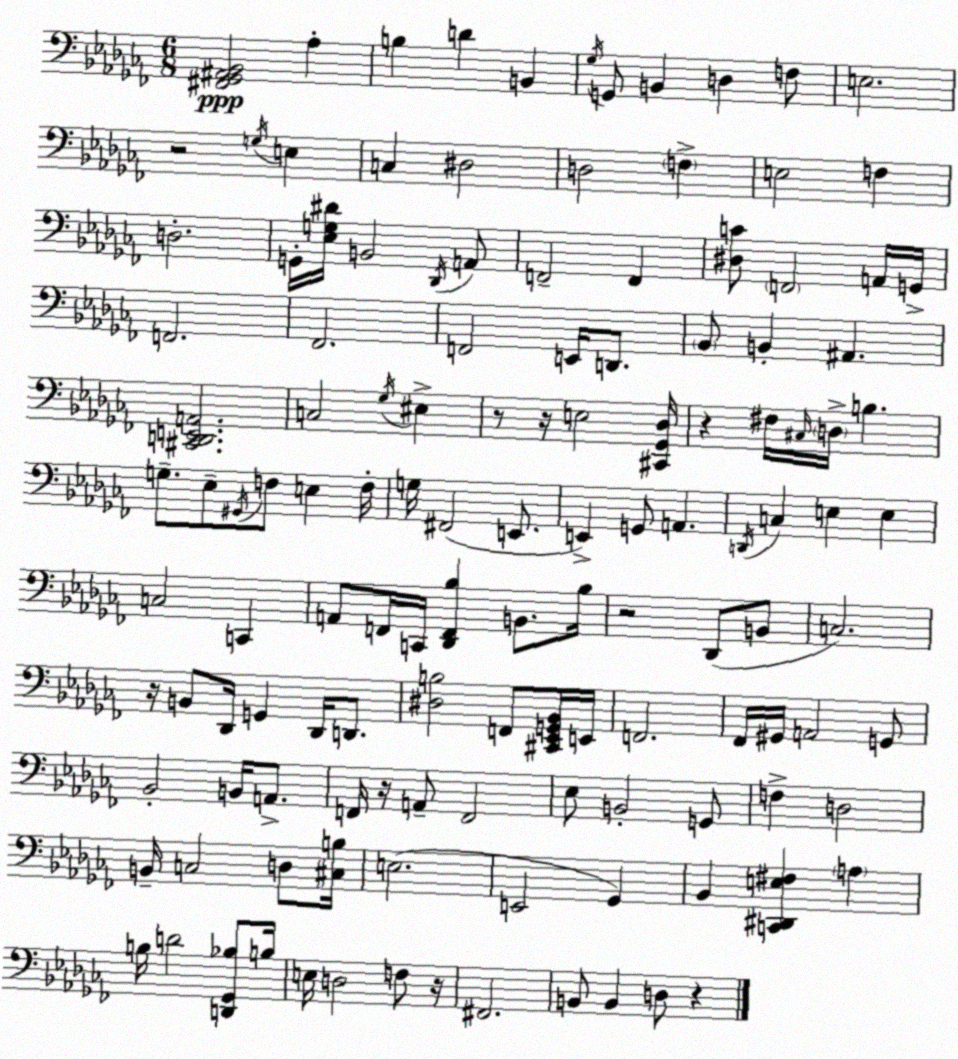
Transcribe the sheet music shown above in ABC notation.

X:1
T:
M:6/8
L:1/8
K:Abm clef=bass
!ppp![^F,,G,,^A,,B,,]4 ._A,2 | =B,2 =D2 =B,,2 | {/G,/2} =G,, =B,,2 =D,2 =F, | =E,6 |
z4 {/=G,/2} =E,2 | =C,2 ^D,4 | =D,4 !accent!=F,2 | =E,4 =F,2 |
.=D,6 | .=G,,/2 [E,=G,^D]/2 =B,,4 {/_D,,/2} =A,, | !tenuto!=F,,4 =F,,2 | [^D,=C] =F,,4 =A,,/2 !accent!=G,,/2 |
=F,,6 | F,,6 | =F,,4 =E,,/2 =D,,3/2 | B,, .=B,,2 ^A,,3 |
[^C,,=D,,=E,,=A,,]6 | =C,4 {/G,/2} !accent!^E,2 | z z/2 =E,4 [^C,,G,,D,]/2 | z2 ^F,/2 {^C,/2} !accent!=D,/2 =B,3 |
!tenuto!=G,3/2 !tenuto!E, {/^G,,/2} =F, =E,2 .=F,/2 | =G,/2 (^F,,4 =E,,3/2 | !accent!=E,,2) =G,, =A,,3 | {/=D,,/2} =C,2 =E,2 =E,2 |
=C,4 =C,,2 | =A,, =F,,/2 =C,,/2 [D,,=F,,B,]2 =B,,3/2 _B,/2 | z4 (D,, =B,, | =C,6) |
z/2 =B,, D,,/2 =G,,2 D,,/2 =D,,3/2 | [^D,=B,]4 =F,, [^C,,E,,=G,,_B,,]/2 =E,,/2 | =F,,6 | F,,/2 ^G,,/2 =A,,4 =G,, |
.B,,4 =B,,/2 !accent!=A,,3/2 | =F,,/2 z/2 !tenuto!=A,, =F,,4 | E, .=B,,4 =G,, | !accent!=F,2 =D,4 |
!tenuto!=B,,/2 =C,4 =D, [^C,=B,]/2 | (=E,6 | =E,,4 G,,2) | B,,2 [=C,,^D,,=E,^F,]2 =A,2 |
=B,/2 =D4 [=D,,G,,_B,] =B,/2 | =E,/2 =D,4 =F, z/2 | ^F,,6 | =B,, =B,,2 =D, z2 |]